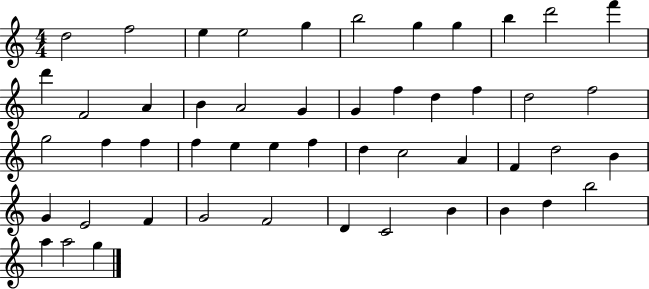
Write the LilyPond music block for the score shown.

{
  \clef treble
  \numericTimeSignature
  \time 4/4
  \key c \major
  d''2 f''2 | e''4 e''2 g''4 | b''2 g''4 g''4 | b''4 d'''2 f'''4 | \break d'''4 f'2 a'4 | b'4 a'2 g'4 | g'4 f''4 d''4 f''4 | d''2 f''2 | \break g''2 f''4 f''4 | f''4 e''4 e''4 f''4 | d''4 c''2 a'4 | f'4 d''2 b'4 | \break g'4 e'2 f'4 | g'2 f'2 | d'4 c'2 b'4 | b'4 d''4 b''2 | \break a''4 a''2 g''4 | \bar "|."
}